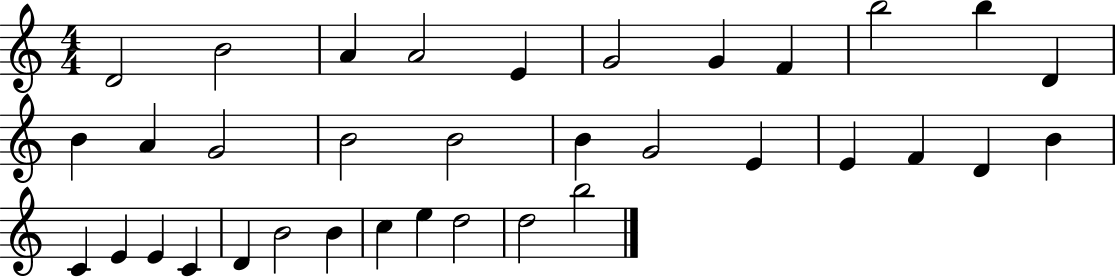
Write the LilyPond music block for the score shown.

{
  \clef treble
  \numericTimeSignature
  \time 4/4
  \key c \major
  d'2 b'2 | a'4 a'2 e'4 | g'2 g'4 f'4 | b''2 b''4 d'4 | \break b'4 a'4 g'2 | b'2 b'2 | b'4 g'2 e'4 | e'4 f'4 d'4 b'4 | \break c'4 e'4 e'4 c'4 | d'4 b'2 b'4 | c''4 e''4 d''2 | d''2 b''2 | \break \bar "|."
}